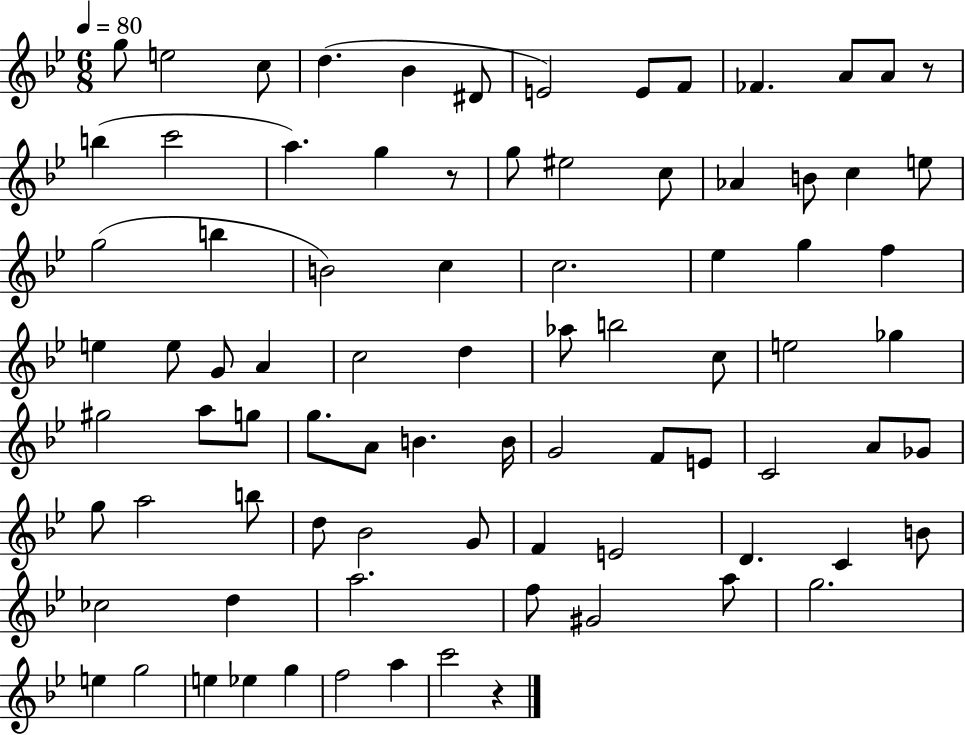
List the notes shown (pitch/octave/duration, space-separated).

G5/e E5/h C5/e D5/q. Bb4/q D#4/e E4/h E4/e F4/e Fb4/q. A4/e A4/e R/e B5/q C6/h A5/q. G5/q R/e G5/e E#5/h C5/e Ab4/q B4/e C5/q E5/e G5/h B5/q B4/h C5/q C5/h. Eb5/q G5/q F5/q E5/q E5/e G4/e A4/q C5/h D5/q Ab5/e B5/h C5/e E5/h Gb5/q G#5/h A5/e G5/e G5/e. A4/e B4/q. B4/s G4/h F4/e E4/e C4/h A4/e Gb4/e G5/e A5/h B5/e D5/e Bb4/h G4/e F4/q E4/h D4/q. C4/q B4/e Cb5/h D5/q A5/h. F5/e G#4/h A5/e G5/h. E5/q G5/h E5/q Eb5/q G5/q F5/h A5/q C6/h R/q